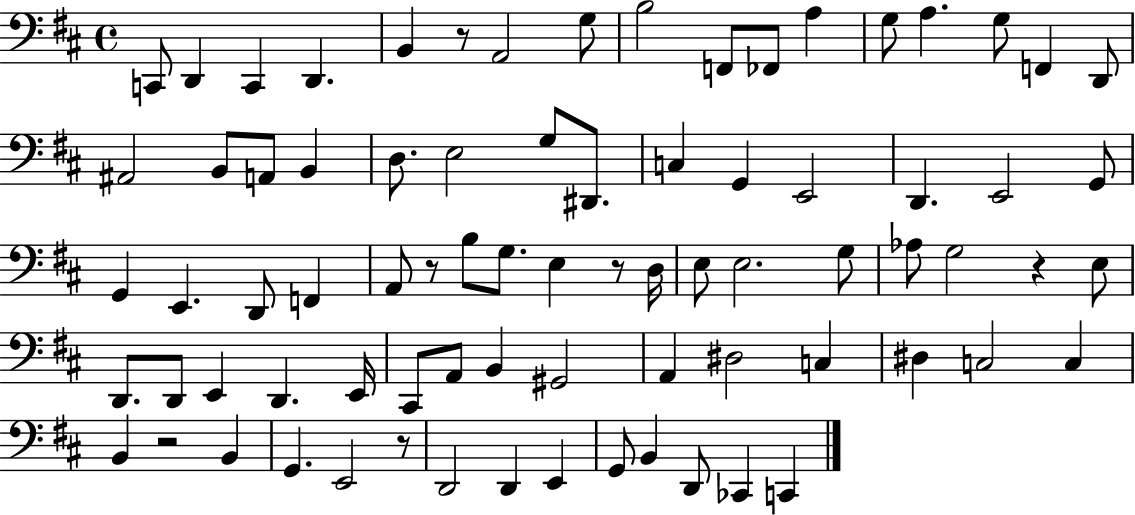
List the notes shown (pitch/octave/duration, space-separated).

C2/e D2/q C2/q D2/q. B2/q R/e A2/h G3/e B3/h F2/e Fb2/e A3/q G3/e A3/q. G3/e F2/q D2/e A#2/h B2/e A2/e B2/q D3/e. E3/h G3/e D#2/e. C3/q G2/q E2/h D2/q. E2/h G2/e G2/q E2/q. D2/e F2/q A2/e R/e B3/e G3/e. E3/q R/e D3/s E3/e E3/h. G3/e Ab3/e G3/h R/q E3/e D2/e. D2/e E2/q D2/q. E2/s C#2/e A2/e B2/q G#2/h A2/q D#3/h C3/q D#3/q C3/h C3/q B2/q R/h B2/q G2/q. E2/h R/e D2/h D2/q E2/q G2/e B2/q D2/e Cb2/q C2/q